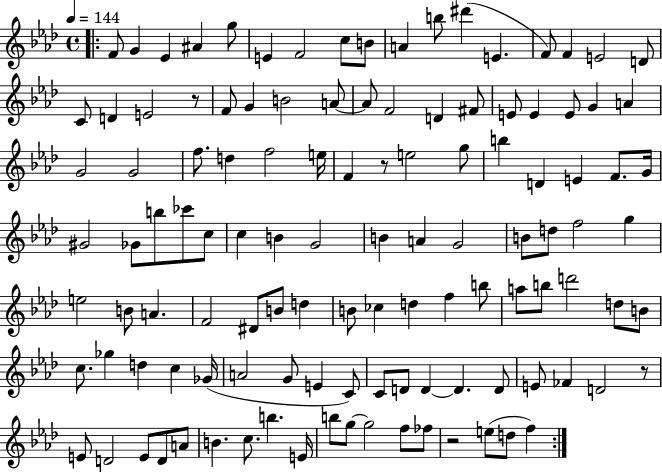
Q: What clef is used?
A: treble